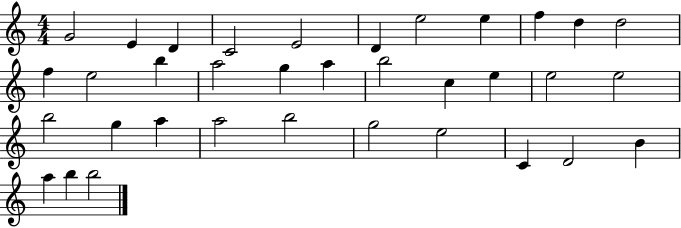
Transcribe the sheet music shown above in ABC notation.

X:1
T:
M:4/4
L:1/8
K:C
G4 E2 D2 | C4 E4 | D2 e4 e2 | f2 d2 d4 |
f2 e4 b2 | a4 g2 a2 | b4 c2 e2 | e4 e4 |
b4 g2 a2 | a4 b4 | g4 e4 | C2 D4 B2 |
a2 b2 b4 |]